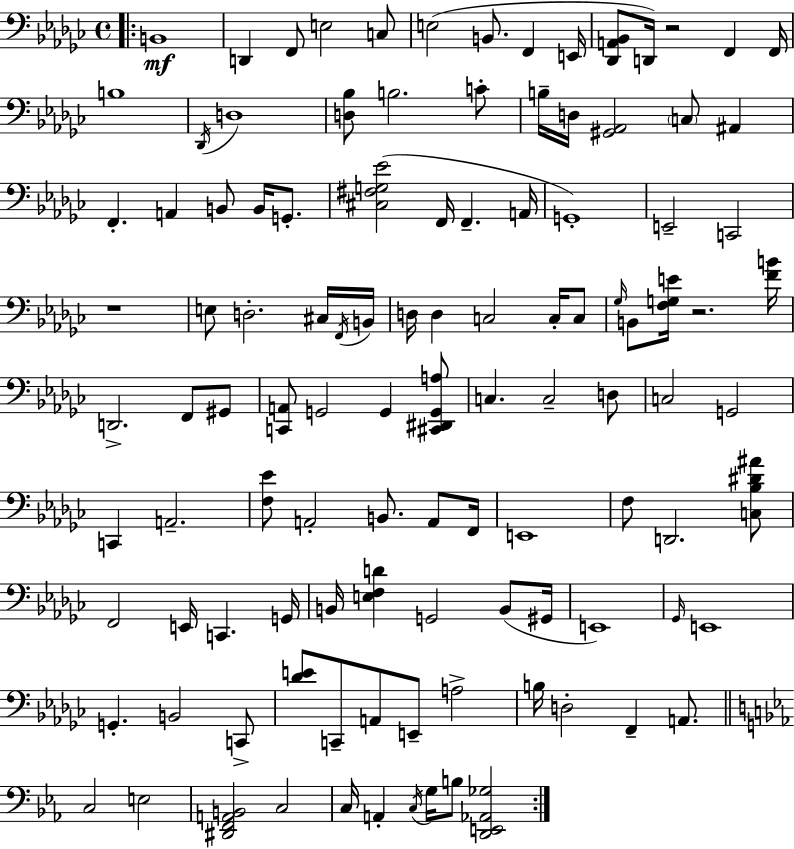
{
  \clef bass
  \time 4/4
  \defaultTimeSignature
  \key ees \minor
  \repeat volta 2 { \bar ".|:" b,1\mf | d,4 f,8 e2 c8 | e2( b,8. f,4 e,16 | <des, a, bes,>8 d,16) r2 f,4 f,16 | \break b1 | \acciaccatura { des,16 } d1 | <d bes>8 b2. c'8-. | b16-- d16 <gis, aes,>2 \parenthesize c8 ais,4 | \break f,4.-. a,4 b,8 b,16 g,8.-. | <cis fis g ees'>2( f,16 f,4.-- a,16 | g,1-.) | e,2-- c,2 | \break r1 | e8 d2.-. cis16 \acciaccatura { f,16 } b,16 | d16 d4 c2 c16-. c8 | \grace { ges16 } b,8 <f g e'>16 r2. <f' b'>16 | \break d,2.-> f,8 gis,8 | <c, a,>8 g,2 g,4 <cis, dis, g, a>8 | c4. c2-- d8 | c2 g,2 | \break c,4 a,2.-- | <f ees'>8 a,2-. b,8. a,8 f,16 | e,1 | f8 d,2. <c bes dis' ais'>8 | \break f,2 e,16 c,4. g,16 | b,16 <e f d'>4 g,2 b,8( gis,16 | e,1) | \grace { ges,16 } e,1 | \break g,4.-. b,2 c,8-> | <des' e'>8 c,8-- a,8 e,8-- a2-> | b16 d2-. f,4-- a,8. | \bar "||" \break \key ees \major c2 e2 | <dis, f, a, b,>2 c2 | c16 a,4-. \acciaccatura { c16 } g16 b8 <d, e, aes, ges>2 | }
}